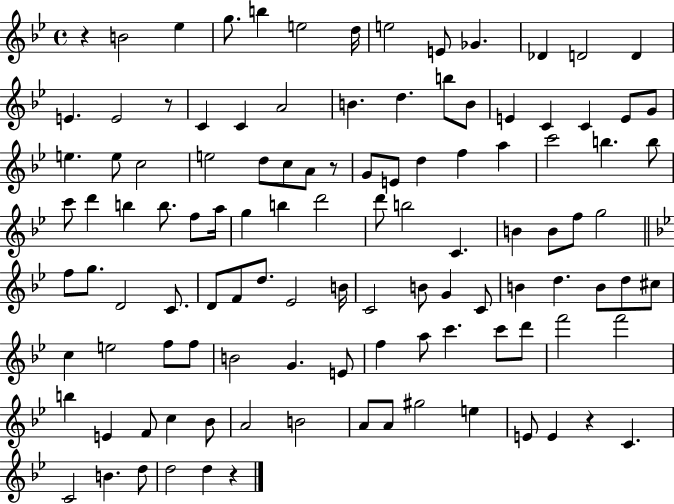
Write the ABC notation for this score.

X:1
T:
M:C
L:1/8
K:Bb
z2 =B4 e2 | g3/2 =b2 =e4 d/2 | =e4 =E _G3 | _D2 =D4 =D2 |
=E3 =E4 z | C2 C2 A4 | =B3 d3 =b =B | =E2 C2 C2 =E G |
=e3 =e c4 | =e4 d c A z | G =E d2 f2 a2 | c'4 =b3 =b |
c' d'2 =b2 =b3/2 f a/2 | g2 =b2 d'4 | d' =b4 C3 | =B2 =B f g4 ||
K:Bb
f g3/2 D4 C3/2 | D F d3/2 E4 =B/2 | C4 =B G2 C | =B2 d3 =B d ^c |
c2 =e4 f f | =B4 G3 =E | f2 a c'3 c' d' | f'4 f'4 |
=b2 =E2 F c2 _B | A4 =B4 | A A ^g4 =e2 | =E =E2 z2 C3 |
C4 =B3 d | d4 d2 z2 |]